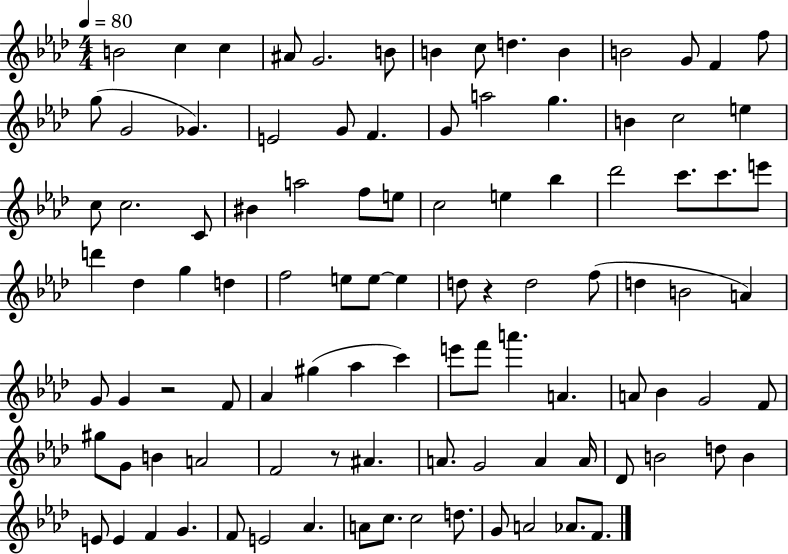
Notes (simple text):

B4/h C5/q C5/q A#4/e G4/h. B4/e B4/q C5/e D5/q. B4/q B4/h G4/e F4/q F5/e G5/e G4/h Gb4/q. E4/h G4/e F4/q. G4/e A5/h G5/q. B4/q C5/h E5/q C5/e C5/h. C4/e B#4/q A5/h F5/e E5/e C5/h E5/q Bb5/q Db6/h C6/e. C6/e. E6/e D6/q Db5/q G5/q D5/q F5/h E5/e E5/e E5/q D5/e R/q D5/h F5/e D5/q B4/h A4/q G4/e G4/q R/h F4/e Ab4/q G#5/q Ab5/q C6/q E6/e F6/e A6/q. A4/q. A4/e Bb4/q G4/h F4/e G#5/e G4/e B4/q A4/h F4/h R/e A#4/q. A4/e. G4/h A4/q A4/s Db4/e B4/h D5/e B4/q E4/e E4/q F4/q G4/q. F4/e E4/h Ab4/q. A4/e C5/e. C5/h D5/e. G4/e A4/h Ab4/e. F4/e.